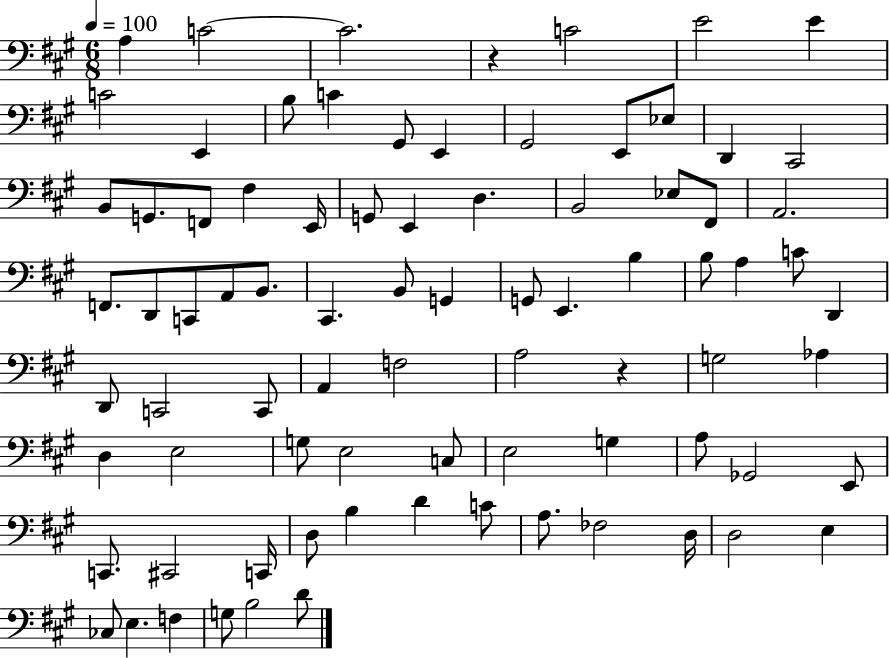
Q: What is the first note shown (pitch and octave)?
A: A3